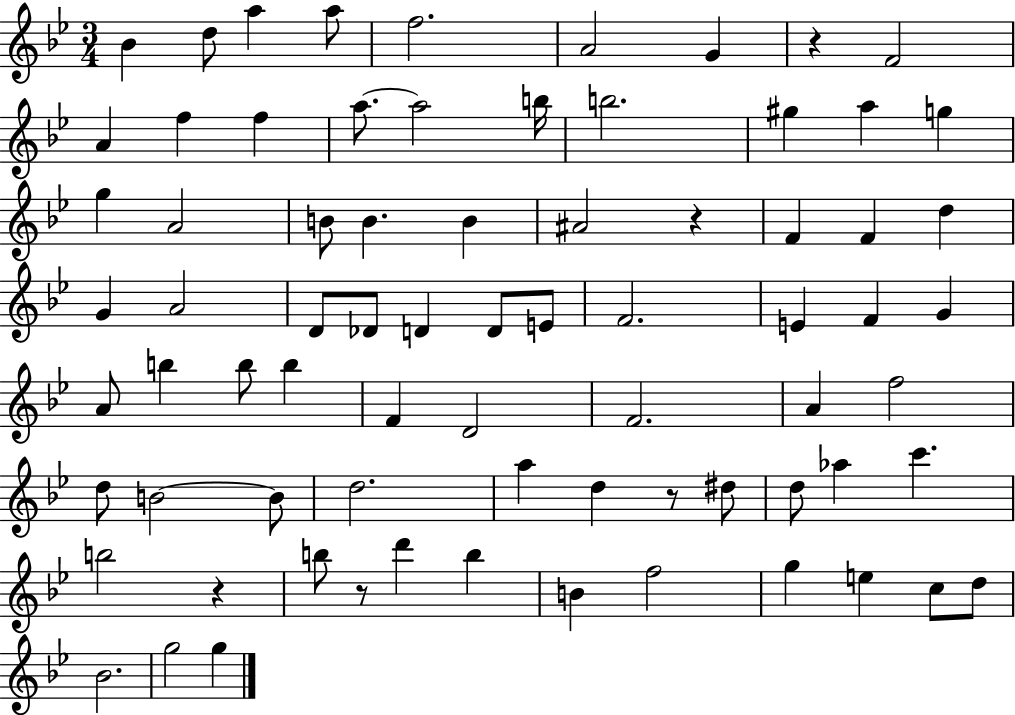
Bb4/q D5/e A5/q A5/e F5/h. A4/h G4/q R/q F4/h A4/q F5/q F5/q A5/e. A5/h B5/s B5/h. G#5/q A5/q G5/q G5/q A4/h B4/e B4/q. B4/q A#4/h R/q F4/q F4/q D5/q G4/q A4/h D4/e Db4/e D4/q D4/e E4/e F4/h. E4/q F4/q G4/q A4/e B5/q B5/e B5/q F4/q D4/h F4/h. A4/q F5/h D5/e B4/h B4/e D5/h. A5/q D5/q R/e D#5/e D5/e Ab5/q C6/q. B5/h R/q B5/e R/e D6/q B5/q B4/q F5/h G5/q E5/q C5/e D5/e Bb4/h. G5/h G5/q